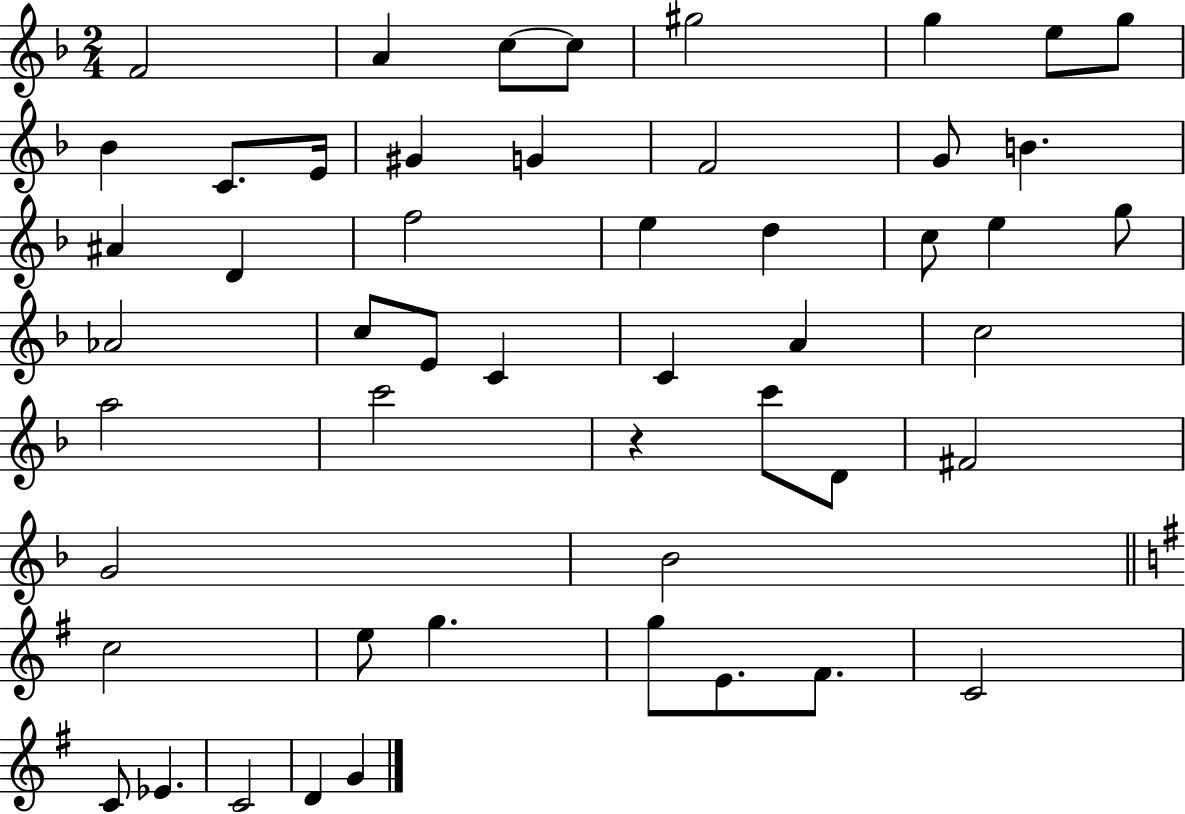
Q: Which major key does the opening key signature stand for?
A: F major